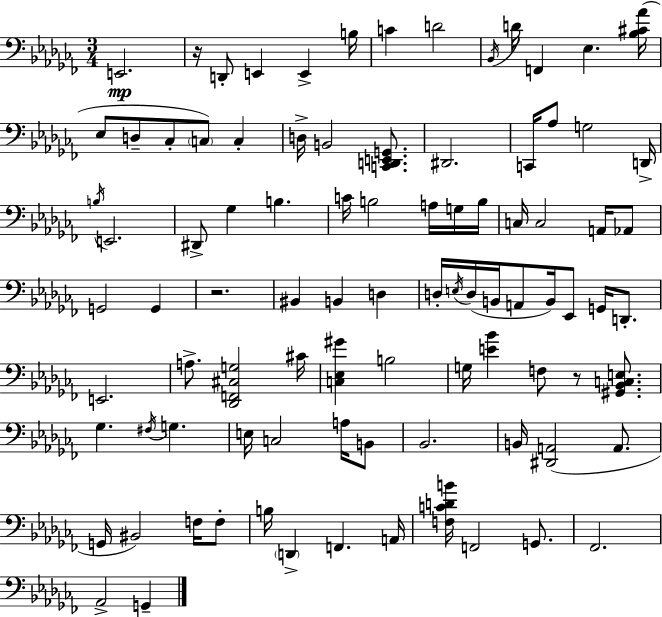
{
  \clef bass
  \numericTimeSignature
  \time 3/4
  \key aes \minor
  e,2.\mp | r16 d,8-. e,4 e,4-> b16 | c'4 d'2 | \acciaccatura { bes,16 } d'16 f,4 ees4. <bes cis' aes'>16( | \break ees8 d8-- ces8-. \parenthesize c8) c4-. | d16-> b,2 <c, d, e, g,>8. | dis,2. | c,16 aes8 g2 d,16-> | \break \acciaccatura { b16 } e,2. | dis,8-> ges4 b4. | c'16 b2 a16 g16 b16 | c16 c2 a,16 aes,8 | \break g,2 g,4 | r2. | bis,4 b,4 d4 | d16-. \acciaccatura { e16 } d16( b,16 a,8 b,16) ees,8 g,16 d,8.-. | \break e,2. | a8.-> <des, f, cis g>2 cis'16 | <c ees gis'>4 b2 | g16 <e' bes'>4 f8 r8 <gis, bes, c e>8. | \break ges4. \acciaccatura { fis16 } g4. | e16 c2 a16 b,8 | bes,2. | b,16 <dis, a,>2( a,8. | \break g,16 bis,2) f16 f8-. | b16 \parenthesize d,4-> f,4. a,16 | <f c' d' b'>16 f,2 g,8. | fes,2. | \break aes,2-> g,4-- | \bar "|."
}